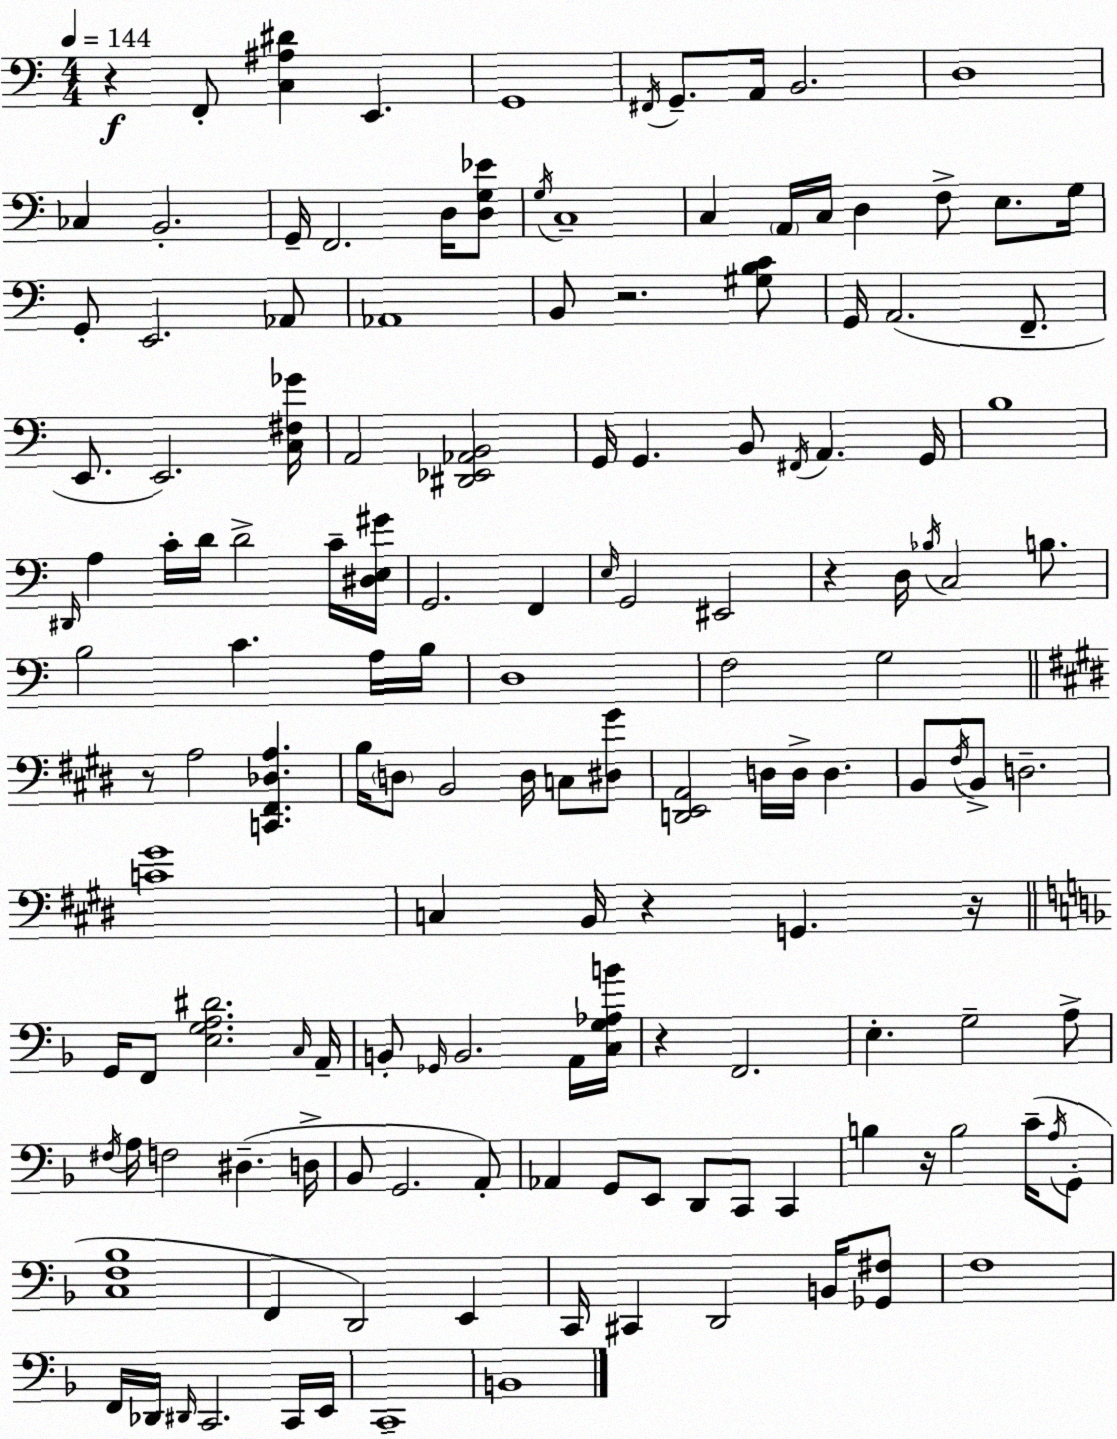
X:1
T:
M:4/4
L:1/8
Q:1/4=144
K:C clef=bass
!f!z2 .F,, [C,^A,^D]2 E,,3 | G,,8 | {/^F,,/2} !tenuto!G,,3/2 A,,/2 B,,6 | D,8 |
_C,2 .B,,6 | !tenuto!G,,/2 F,,6 D,/2 [D,G,_E] | {/G,/2} !tenuto!C,8 | C,2 A,,/2 C,/2 D,2 !accent!F, E,3/2 G,/2 |
.G,, E,,6 _A,, | _A,,8 | B,, z6 [^G,B,C] | G,,/2 (A,,6 !tenuto!F,,3/2 |
E,,3/2 E,,6) [C,^F,_G]/2 | A,,4 [^D,,_E,,_A,,B,,]4 | G,,/2 G,,3 B,, {/^F,,/2} A,,3 G,,/2 | B,8 |
{^D,,/2} A,2 .C/2 =D/2 !accent!=D4 !tenuto!C/2 [^D,E,^G]/2 | G,,6 F,,2 | {E,/2} G,,4 ^E,,4 | z2 D,/2 {/_B,/2} C,4 =B,3/2 |
B,4 C3 A,/2 B,/2 | D,8 | F,4 G,4 ||
K:E clef=bass
z A,4 [=C,,F,,_D,A,]3 | B,/2 =D, B,,4 =D,/2 =C, [^D,G] | [=D,,E,,A,,]4 =D,/2 !accent!=D,/2 =D,3 | B,, {/F,/2} !accent!B,, !tenuto!=D,6 |
[=CG]8 | =C,2 B,,/2 z2 =G,,3 z/2 ||
K:F clef=bass
G,,/2 F,, [E,G,A,^D]6 {C,/2} !tenuto!A,,/2 | .=B,, {_G,,/2} =B,,6 A,,/2 [C,=G,_A,=B]/2 | z2 F,,6 | .E,3 !tenuto!G,4 !accent!A, |
{/^F,/2} A,/2 =F,4 (!tenuto!^D,3 !accent!=D,/2 | B,, G,,6 .A,,) | _A,,2 G,, E,, D,, C,, C,,2 | =B,2 z/2 =B,4 (!tenuto!C/2 {/A,/2} .G,, |
[C,F,B,]8 | F,,2 D,,4) E,,2 | C,,/2 ^C,,2 D,,4 =B,,/2 [_G,,^F,] | F,8 |
F,,/2 _D,,/2 {^D,,/2} C,,6 C,,/2 E,,/2 | !tenuto!C,,8 | =B,,8 |]